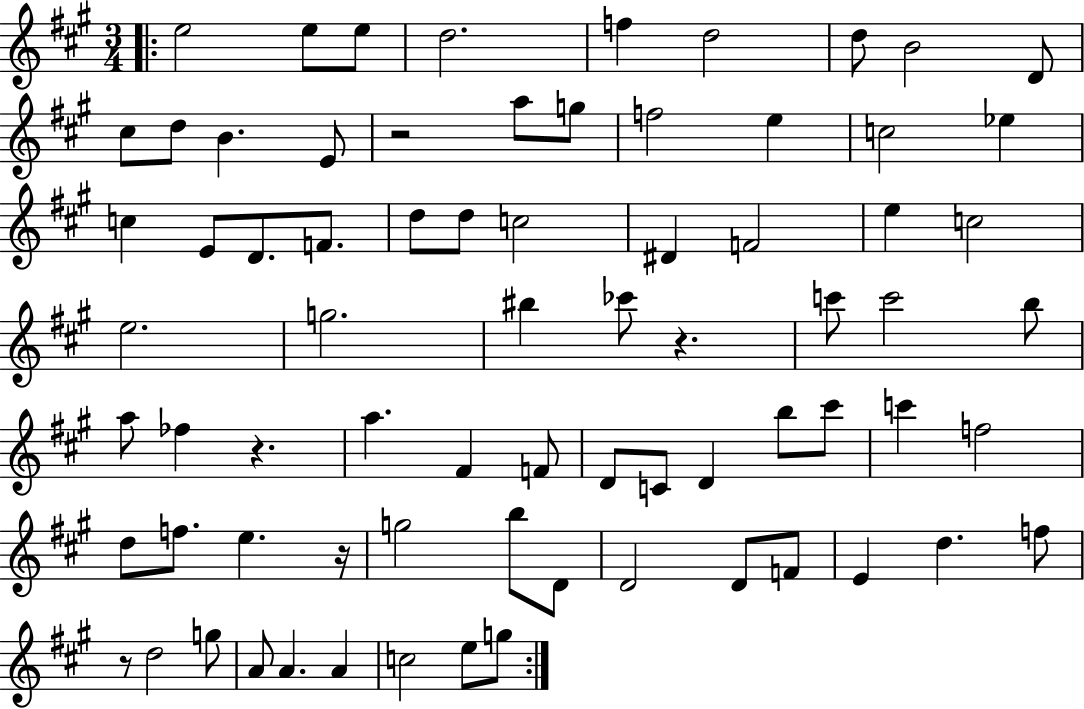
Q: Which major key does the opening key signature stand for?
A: A major